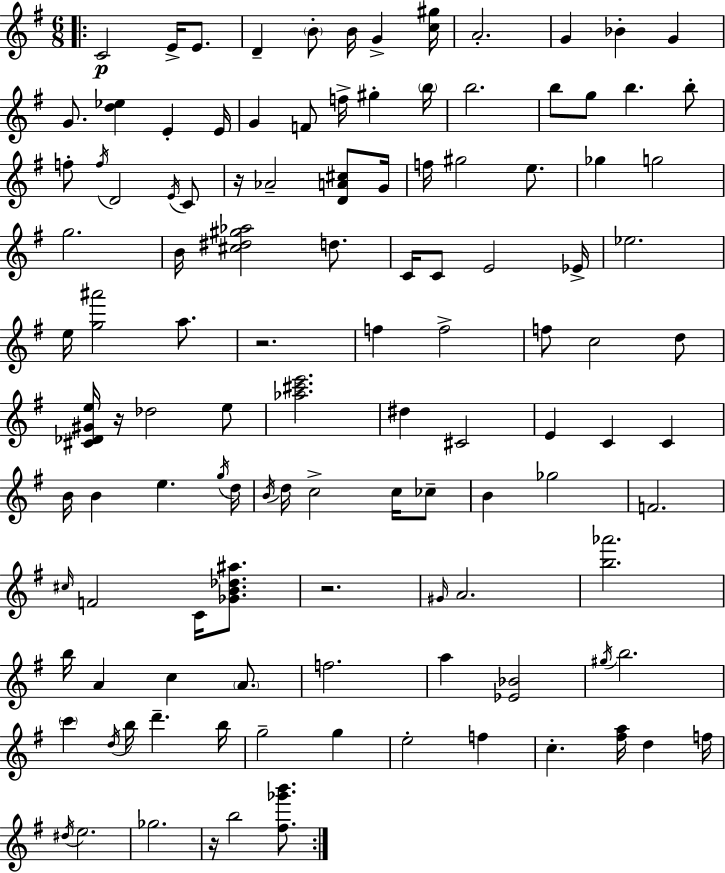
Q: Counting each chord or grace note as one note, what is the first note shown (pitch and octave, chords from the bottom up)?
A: C4